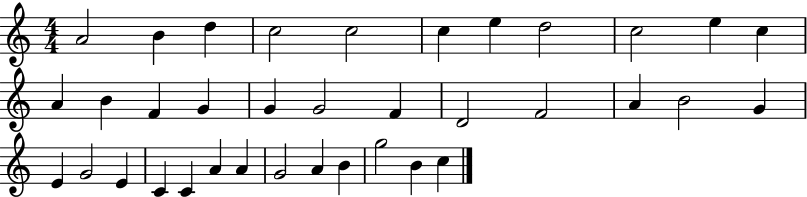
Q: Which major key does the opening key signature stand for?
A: C major